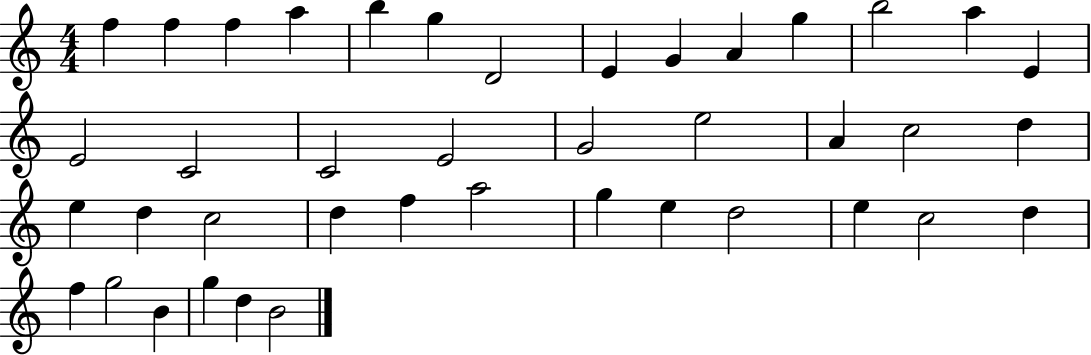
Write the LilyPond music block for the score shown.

{
  \clef treble
  \numericTimeSignature
  \time 4/4
  \key c \major
  f''4 f''4 f''4 a''4 | b''4 g''4 d'2 | e'4 g'4 a'4 g''4 | b''2 a''4 e'4 | \break e'2 c'2 | c'2 e'2 | g'2 e''2 | a'4 c''2 d''4 | \break e''4 d''4 c''2 | d''4 f''4 a''2 | g''4 e''4 d''2 | e''4 c''2 d''4 | \break f''4 g''2 b'4 | g''4 d''4 b'2 | \bar "|."
}